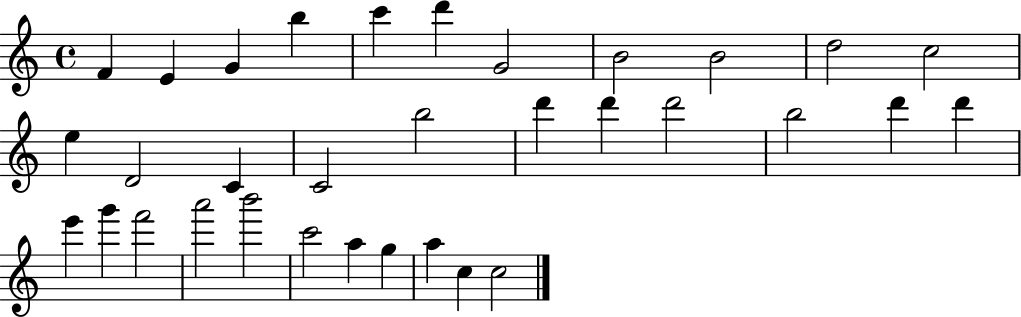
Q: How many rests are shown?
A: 0